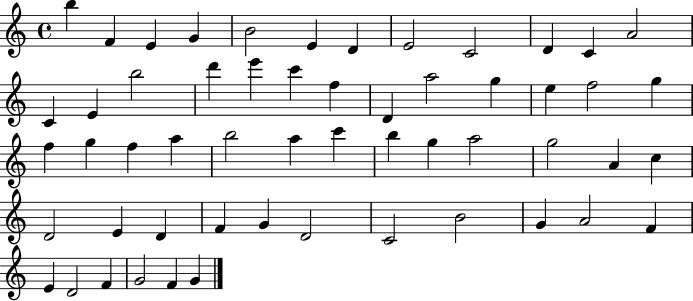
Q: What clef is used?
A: treble